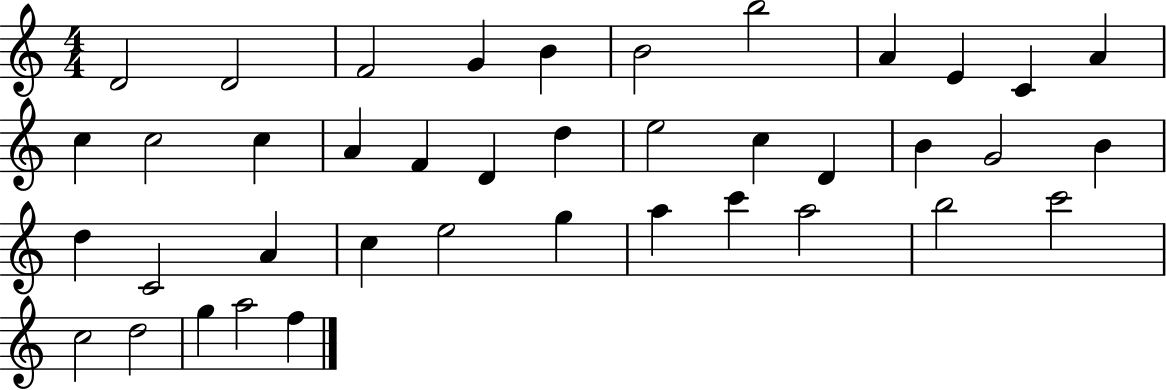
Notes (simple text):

D4/h D4/h F4/h G4/q B4/q B4/h B5/h A4/q E4/q C4/q A4/q C5/q C5/h C5/q A4/q F4/q D4/q D5/q E5/h C5/q D4/q B4/q G4/h B4/q D5/q C4/h A4/q C5/q E5/h G5/q A5/q C6/q A5/h B5/h C6/h C5/h D5/h G5/q A5/h F5/q